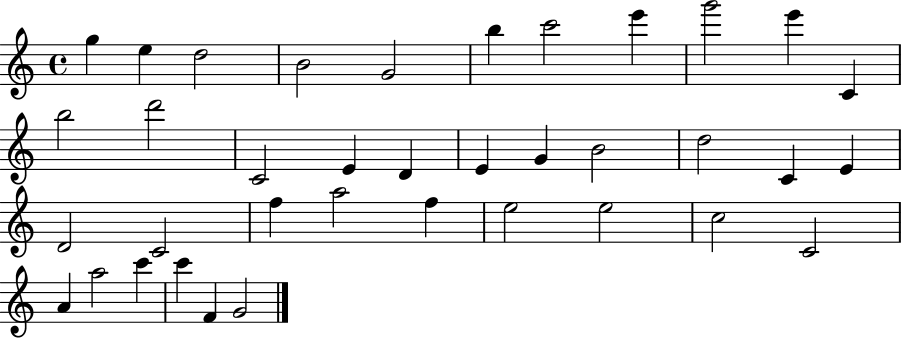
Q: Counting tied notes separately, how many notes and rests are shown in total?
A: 37